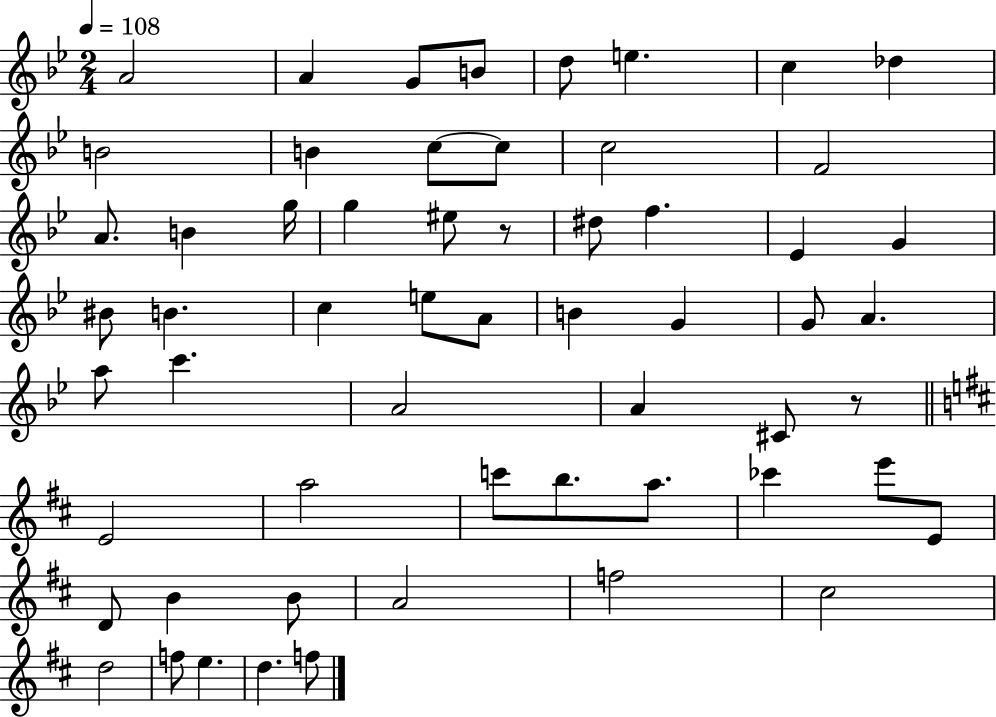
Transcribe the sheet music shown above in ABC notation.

X:1
T:
M:2/4
L:1/8
Q:1/4=108
K:Bb
A4 | A2 G =B | d =e3 | c2 _d2 |
=B4 | =B2 c- c | c4 | F4 |
A3/2 =B2 g/2 | g2 ^e z | ^d f3 | E2 G2 |
^B =B3 | c2 =e A | =B2 G2 | G A3 |
a c'3 | A4 | A2 ^C z ||
K:D
E4 | a4 | =c' b3/2 a3/2 | _c'2 e' E |
D B2 B | A4 | =f4 | c4 |
d4 | =f e3 | d3 =f |]